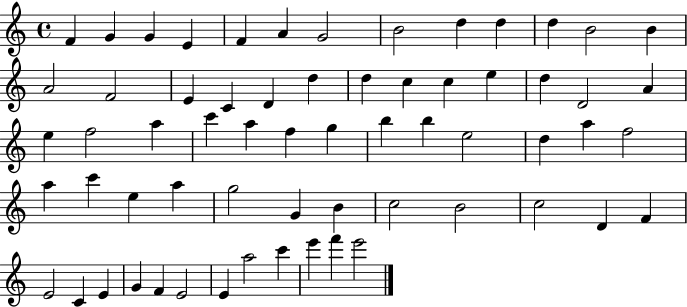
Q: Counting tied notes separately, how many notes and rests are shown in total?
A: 63